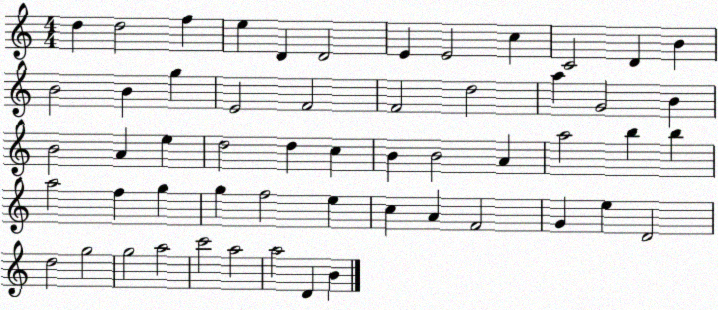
X:1
T:
M:4/4
L:1/8
K:C
d2 d4 f2 | e2 D2 D4 | E2 E4 c2 | C4 D2 B2 |
B4 B2 g2 | E4 F4 | F4 d4 | a2 G4 B2 |
B4 A2 e2 | d4 d2 c2 | B2 B4 A2 | a4 b2 b2 |
a4 f2 g2 | g2 f4 e2 | c2 A2 F4 | G2 e2 D4 |
d4 g4 | g4 a4 | c'4 a4 | a4 D2 B2 |]